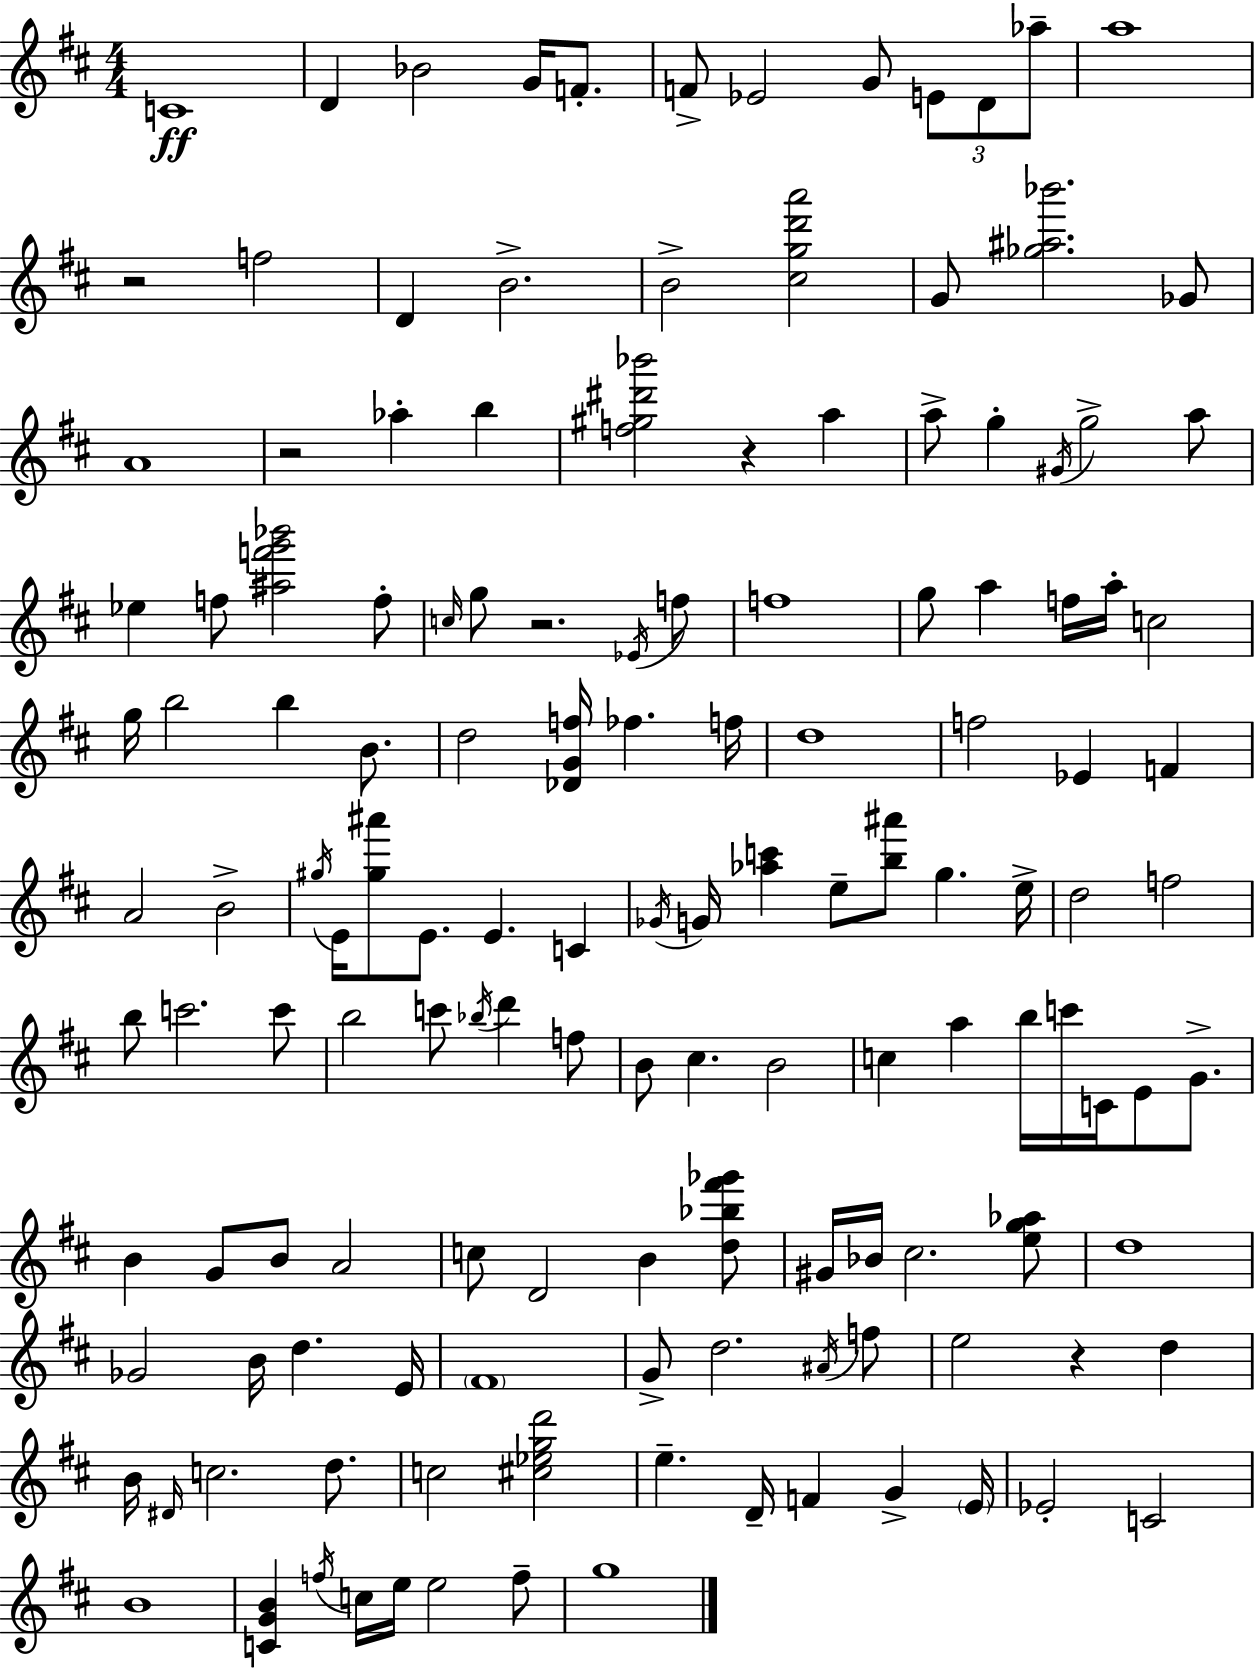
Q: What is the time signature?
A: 4/4